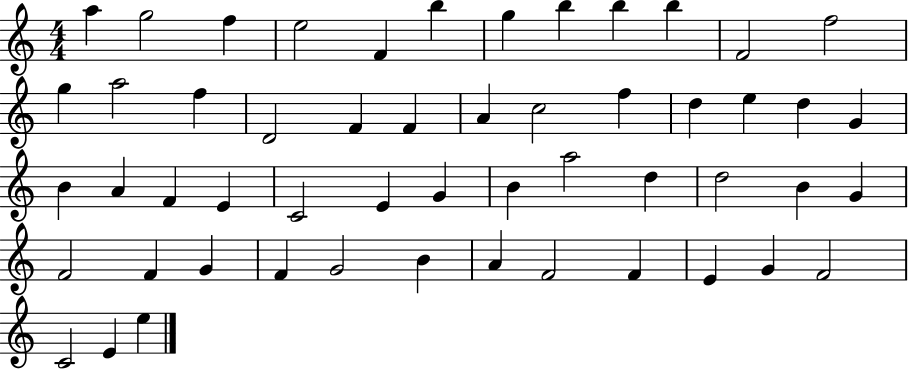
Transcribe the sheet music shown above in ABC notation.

X:1
T:
M:4/4
L:1/8
K:C
a2 g4 f2 | e4 F2 b2 | g2 b2 b2 b2 | F4 f4 |
g2 a4 f2 | D4 F2 F2 | A2 c4 f2 | d2 e2 d2 G2 |
B2 A2 F2 E2 | C4 E2 G2 | B2 a4 d2 | d4 B2 G2 |
F4 F2 G2 | F2 G4 B2 | A2 F4 F2 | E2 G2 F4 |
C4 E2 e2 |]